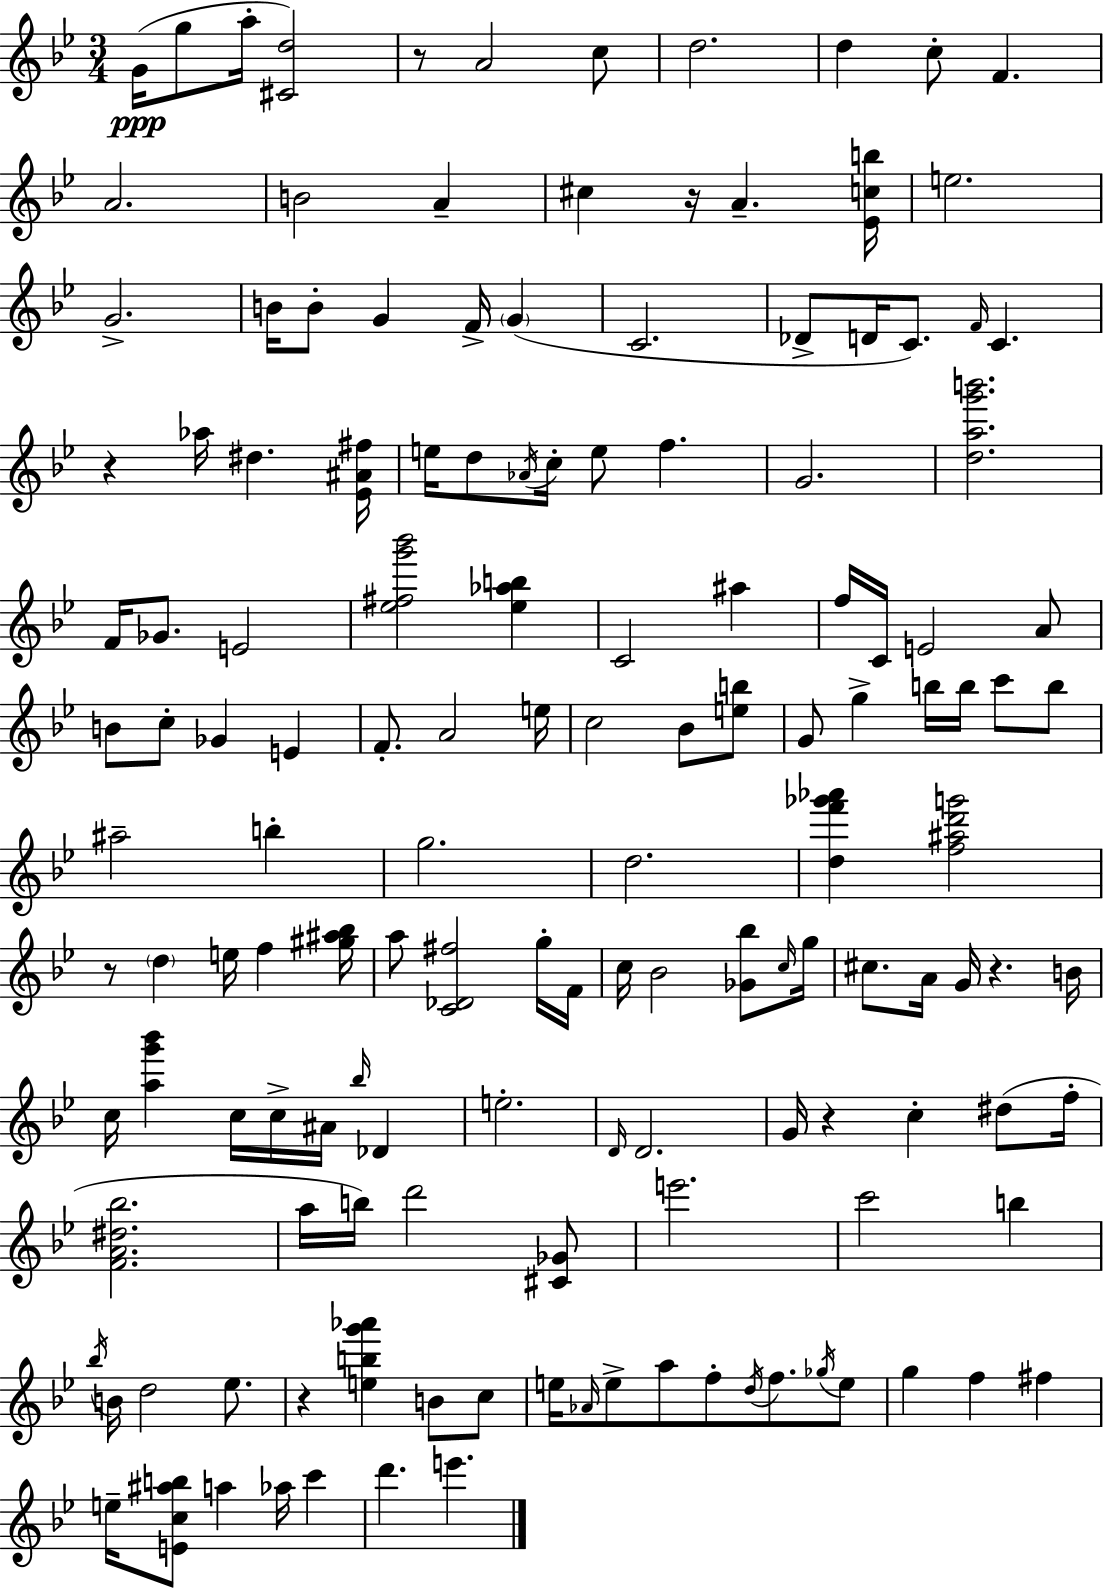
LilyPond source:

{
  \clef treble
  \numericTimeSignature
  \time 3/4
  \key g \minor
  g'16(\ppp g''8 a''16-. <cis' d''>2) | r8 a'2 c''8 | d''2. | d''4 c''8-. f'4. | \break a'2. | b'2 a'4-- | cis''4 r16 a'4.-- <ees' c'' b''>16 | e''2. | \break g'2.-> | b'16 b'8-. g'4 f'16-> \parenthesize g'4( | c'2. | des'8-> d'16 c'8.) \grace { f'16 } c'4. | \break r4 aes''16 dis''4. <ees' ais' fis''>16 | e''16 d''8 \acciaccatura { aes'16 } c''16-. e''8 f''4. | g'2. | <d'' a'' g''' b'''>2. | \break f'16 ges'8. e'2 | <ees'' fis'' g''' bes'''>2 <ees'' aes'' b''>4 | c'2 ais''4 | f''16 c'16 e'2 a'8 | \break b'8 c''8-. ges'4 e'4 | f'8.-. a'2 e''16 | c''2 bes'8 <e'' b''>8 | g'8 g''4-> b''16 b''16 c'''8 b''8 | \break ais''2-- b''4-. | g''2. | d''2. | <d'' f''' ges''' aes'''>4 <f'' ais'' d''' g'''>2 | \break r8 \parenthesize d''4 e''16 f''4 <gis'' ais'' bes''>16 | a''8 <c' des' fis''>2 g''16-. f'16 | c''16 bes'2 <ges' bes''>8 \grace { c''16 } g''16 | cis''8. a'16 g'16 r4. b'16 | \break c''16 <a'' g''' bes'''>4 c''16 c''16-> ais'16 \grace { bes''16 } des'4 | e''2.-. | \grace { d'16 } d'2. | g'16 r4 c''4-. dis''8( f''16-. | \break <f' a' dis'' bes''>2. | a''16 b''16) d'''2 <cis' ges'>8 | e'''2. | c'''2 b''4 | \break \acciaccatura { bes''16 } b'16 d''2 ees''8. | r4 <e'' b'' g''' aes'''>4 b'8 c''8 | e''16 \grace { aes'16 } e''8-> a''8 f''8-. \acciaccatura { d''16 } f''8. \acciaccatura { ges''16 } e''8 | g''4 f''4 fis''4 | \break e''16-- <e' c'' ais'' b''>8 a''4 aes''16 c'''4 | d'''4. e'''4. | \bar "|."
}